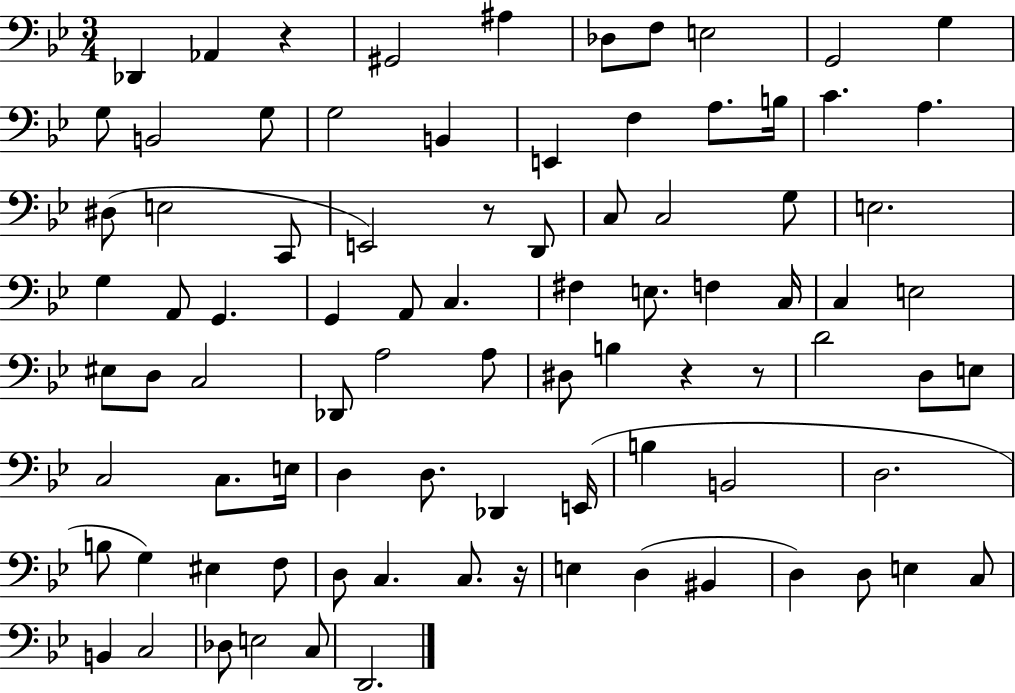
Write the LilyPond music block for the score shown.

{
  \clef bass
  \numericTimeSignature
  \time 3/4
  \key bes \major
  des,4 aes,4 r4 | gis,2 ais4 | des8 f8 e2 | g,2 g4 | \break g8 b,2 g8 | g2 b,4 | e,4 f4 a8. b16 | c'4. a4. | \break dis8( e2 c,8 | e,2) r8 d,8 | c8 c2 g8 | e2. | \break g4 a,8 g,4. | g,4 a,8 c4. | fis4 e8. f4 c16 | c4 e2 | \break eis8 d8 c2 | des,8 a2 a8 | dis8 b4 r4 r8 | d'2 d8 e8 | \break c2 c8. e16 | d4 d8. des,4 e,16( | b4 b,2 | d2. | \break b8 g4) eis4 f8 | d8 c4. c8. r16 | e4 d4( bis,4 | d4) d8 e4 c8 | \break b,4 c2 | des8 e2 c8 | d,2. | \bar "|."
}